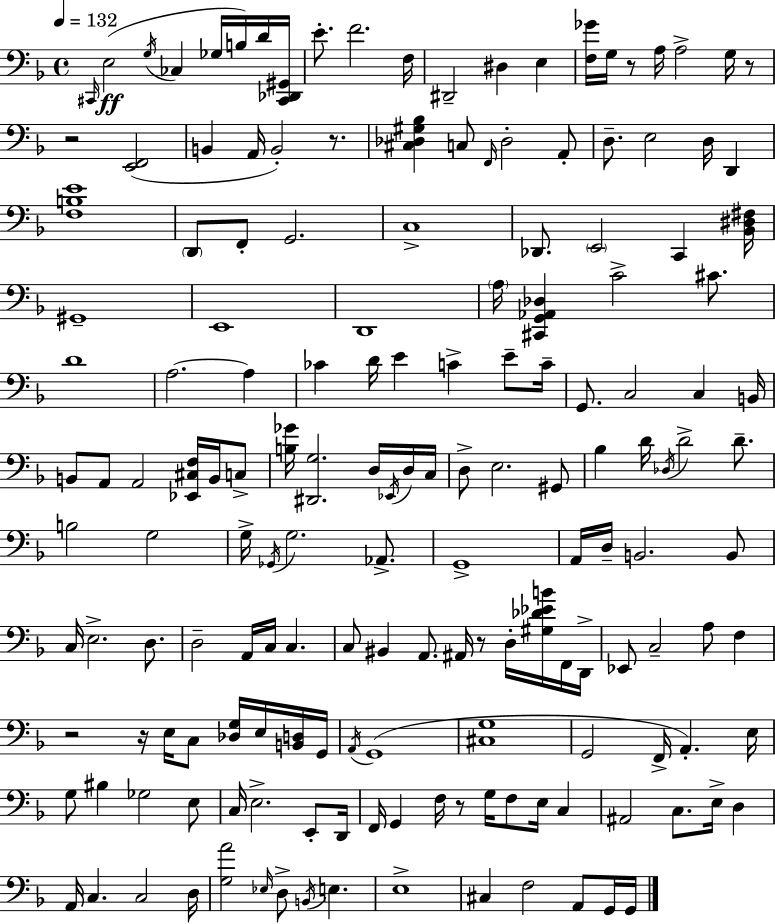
{C#2/s} E3/h {G3/s} Cb3/q Gb3/s B3/s D4/s [C#2,Db2,G#2]/s E4/e. F4/h. F3/s D#2/h D#3/q E3/q [F3,Gb4]/s G3/s R/e A3/s A3/h G3/s R/e R/h [E2,F2]/h B2/q A2/s B2/h R/e. [C#3,Db3,G#3,Bb3]/q C3/e {F2/s} Db3/h A2/e D3/e. E3/h D3/s D2/q [F3,B3,E4]/w D2/e F2/e G2/h. C3/w Db2/e. E2/h C2/q [Bb2,D#3,F#3]/s G#2/w E2/w D2/w A3/s [C#2,G2,Ab2,Db3]/q C4/h C#4/e. D4/w A3/h. A3/q Cb4/q D4/s E4/q C4/q E4/e C4/s G2/e. C3/h C3/q B2/s B2/e A2/e A2/h [Eb2,C#3,F3]/s B2/s C3/e [B3,Gb4]/s [D#2,G3]/h. D3/s {Eb2/s} D3/s C3/s D3/e E3/h. G#2/e Bb3/q D4/s {Db3/s} D4/h D4/e. B3/h G3/h G3/s {Gb2/s} G3/h. Ab2/e. G2/w A2/s D3/s B2/h. B2/e C3/s E3/h. D3/e. D3/h A2/s C3/s C3/q. C3/e B#2/q A2/e. A#2/s R/e D3/s [G#3,Db4,Eb4,B4]/s F2/s D2/s Eb2/e C3/h A3/e F3/q R/h R/s E3/s C3/e [Db3,G3]/s E3/s [B2,D3]/s G2/s {A2/s} G2/w [C#3,G3]/w G2/h F2/s A2/q. E3/s G3/e B#3/q Gb3/h E3/e C3/s E3/h. E2/e D2/s F2/s G2/q F3/s R/e G3/s F3/e E3/s C3/q A#2/h C3/e. E3/s D3/q A2/s C3/q. C3/h D3/s [G3,A4]/h {Eb3/s} D3/e {B2/s} E3/q. E3/w C#3/q F3/h A2/e G2/s G2/s